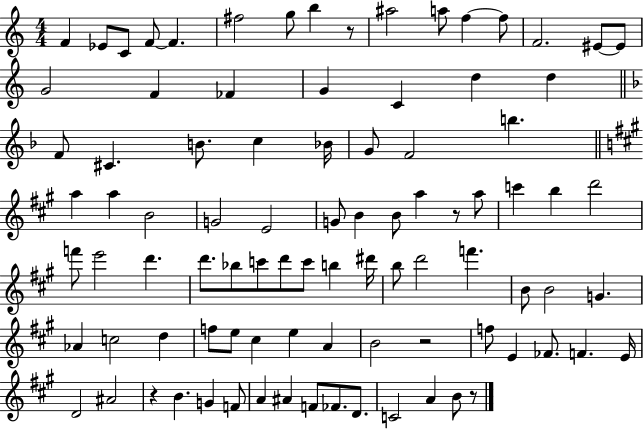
F4/q Eb4/e C4/e F4/e F4/q. F#5/h G5/e B5/q R/e A#5/h A5/e F5/q F5/e F4/h. E#4/e E#4/e G4/h F4/q Fb4/q G4/q C4/q D5/q D5/q F4/e C#4/q. B4/e. C5/q Bb4/s G4/e F4/h B5/q. A5/q A5/q B4/h G4/h E4/h G4/e B4/q B4/e A5/q R/e A5/e C6/q B5/q D6/h F6/e E6/h D6/q. D6/e. Bb5/e C6/e D6/e C6/e B5/q D#6/s B5/e D6/h F6/q. B4/e B4/h G4/q. Ab4/q C5/h D5/q F5/e E5/e C#5/q E5/q A4/q B4/h R/h F5/e E4/q Fb4/e. F4/q. E4/s D4/h A#4/h R/q B4/q. G4/q F4/e A4/q A#4/q F4/e Fb4/e. D4/e. C4/h A4/q B4/e R/e